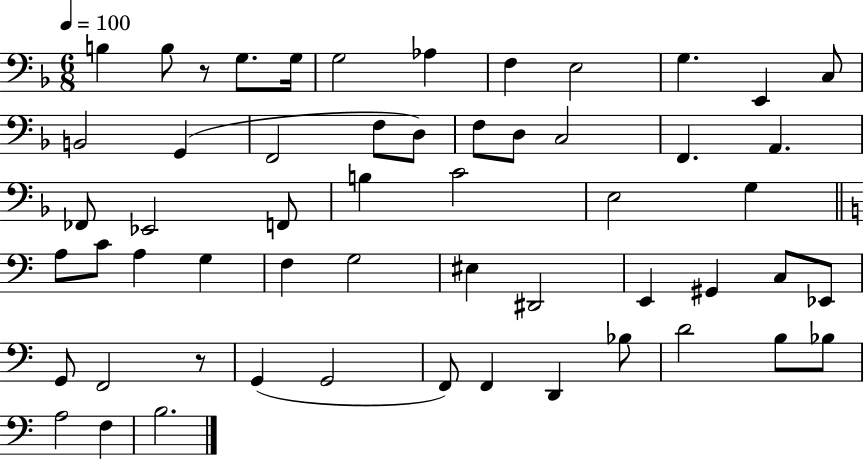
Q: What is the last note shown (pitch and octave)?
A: B3